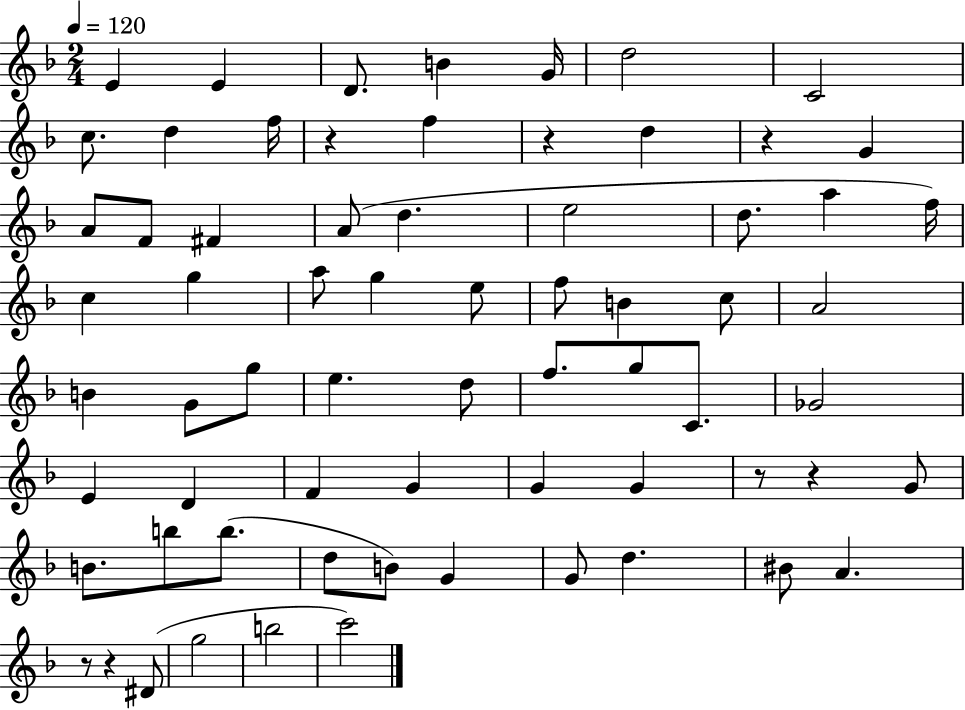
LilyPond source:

{
  \clef treble
  \numericTimeSignature
  \time 2/4
  \key f \major
  \tempo 4 = 120
  e'4 e'4 | d'8. b'4 g'16 | d''2 | c'2 | \break c''8. d''4 f''16 | r4 f''4 | r4 d''4 | r4 g'4 | \break a'8 f'8 fis'4 | a'8( d''4. | e''2 | d''8. a''4 f''16) | \break c''4 g''4 | a''8 g''4 e''8 | f''8 b'4 c''8 | a'2 | \break b'4 g'8 g''8 | e''4. d''8 | f''8. g''8 c'8. | ges'2 | \break e'4 d'4 | f'4 g'4 | g'4 g'4 | r8 r4 g'8 | \break b'8. b''8 b''8.( | d''8 b'8) g'4 | g'8 d''4. | bis'8 a'4. | \break r8 r4 dis'8( | g''2 | b''2 | c'''2) | \break \bar "|."
}